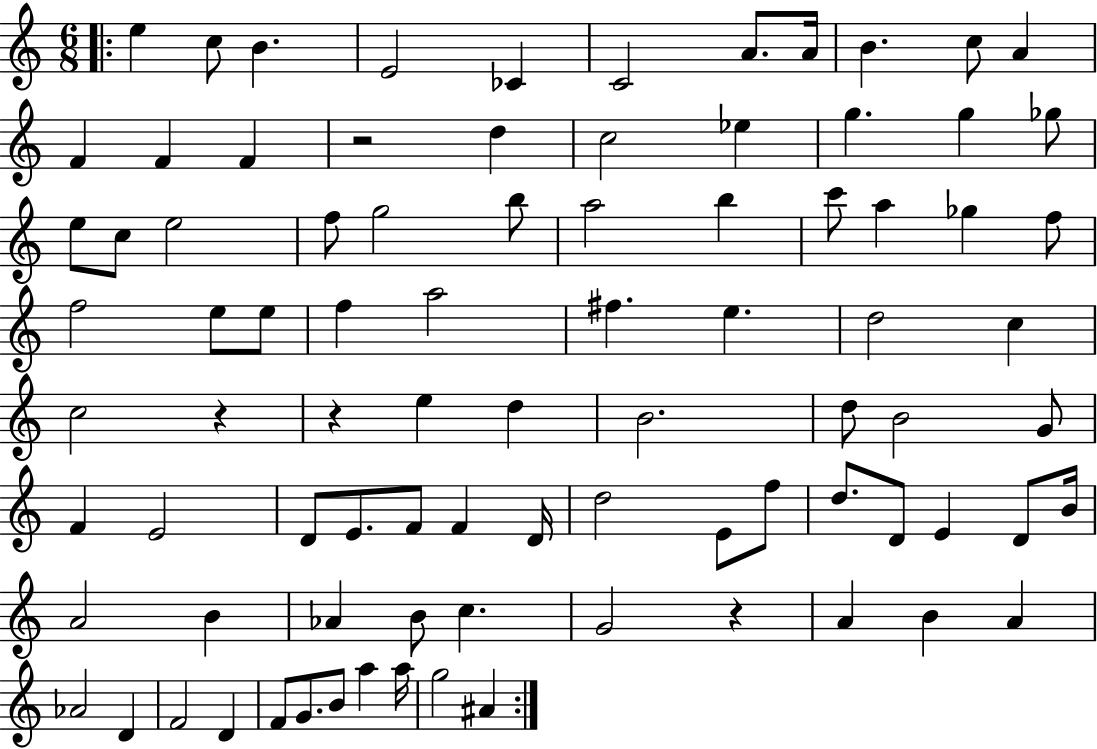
X:1
T:
M:6/8
L:1/8
K:C
|: e2 c B3 | E4 _C2 | C4 A3/2 A/2 | B3 c A2 |
F2 F2 F2 | z4 d2 | c4 _e2 | g3 g2 _g |
e c e4 | f g4 b | a4 b2 | c' a2 _g2 f |
f4 e e | f2 a4 | ^f3 e3 | d4 c2 |
c4 z2 | z2 e2 d2 | B6 | d B4 G |
F2 E4 | D E3/2 F F2 D/2 | d4 E f | d3/2 D E2 D B/2 |
A4 B2 | _A2 B c3 | G4 z2 | A2 B2 A2 |
_A4 D2 | F4 D2 | F G3/2 B a2 a/2 | g4 ^A2 :|